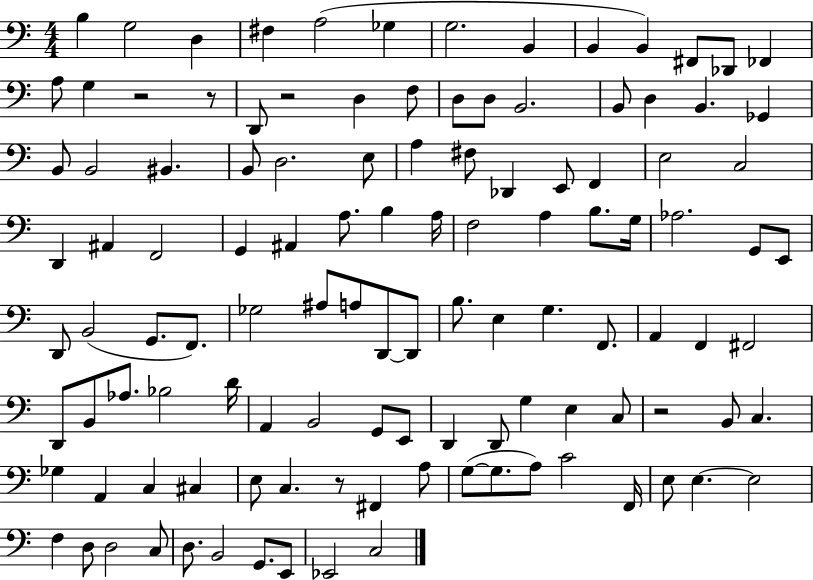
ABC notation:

X:1
T:
M:4/4
L:1/8
K:C clef=bass
B,2 G,4 D,2 | ^F,2 (A,4 _G,2 | G,6 B,,2 | B,,2 B,,2) ^F,, _D,, _F,,2 |
A, G,2 z4 z | D,, z4 D,2 F, | D, D, B,,6 | B,, D,2 B,,3 _G,,2 |
B,, B,,4 ^B,,3 | B,, D,6 E, | A,2 ^F, _D,,2 E,, =F,,2 | E,4 C,4 |
D,,2 ^A,,2 F,,4 | G,,2 ^A,,2 =A,3/2 B,2 =A,/2 | F,4 A,2 B,3/2 G,/2 | _A,6 G,, E,, |
D,, (B,,4 G,,3/2 F,,3/2) | _G,4 ^A, =A, D,,- D,, | B,3/2 E,2 G,3 F,,3/2 | A,,2 F,,2 ^F,,4 |
D,, B,, _A,3/2 _B,4 D/2 | A,,2 B,,4 G,, E,, | D,,2 D,, G,2 E,2 C, | z4 B,, C,3 |
_G,2 A,,2 C,2 ^C,2 | E, C,3 z ^F,,2 A, | (G,- G,3/2 A,) C4 F,,/2 | E, E,3- E,4 |
F,2 D, D,4 C, | D,3/2 B,,4 G,,3/2 E,, | _E,,4 C,4 |]